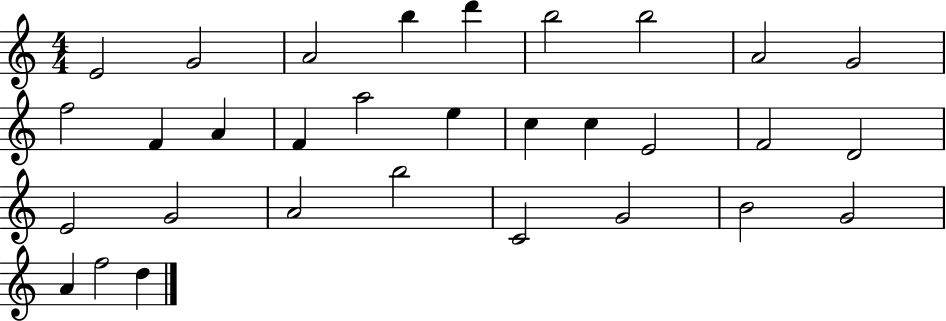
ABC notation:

X:1
T:
M:4/4
L:1/8
K:C
E4 G4 | A4 b2 d'2 | b4 b4 | A4 G4 |
f4 F2 A2 | F2 a4 e2 | c2 c2 E4 | F4 D4 |
E4 G4 | A4 b4 | C4 G4 | B4 G4 |
A2 f4 d2 |]